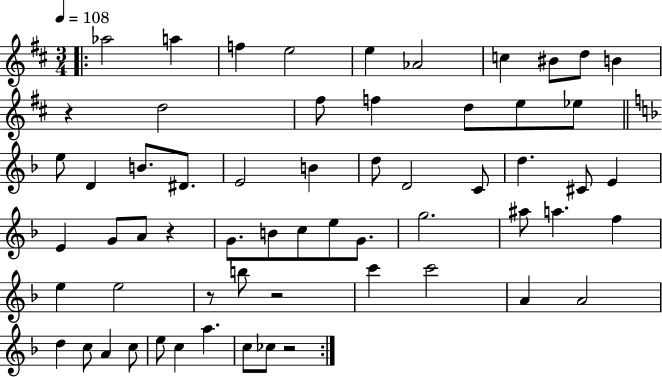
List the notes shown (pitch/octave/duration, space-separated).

Ab5/h A5/q F5/q E5/h E5/q Ab4/h C5/q B#4/e D5/e B4/q R/q D5/h F#5/e F5/q D5/e E5/e Eb5/e E5/e D4/q B4/e. D#4/e. E4/h B4/q D5/e D4/h C4/e D5/q. C#4/e E4/q E4/q G4/e A4/e R/q G4/e. B4/e C5/e E5/e G4/e. G5/h. A#5/e A5/q. F5/q E5/q E5/h R/e B5/e R/h C6/q C6/h A4/q A4/h D5/q C5/e A4/q C5/e E5/e C5/q A5/q. C5/e Cb5/e R/h